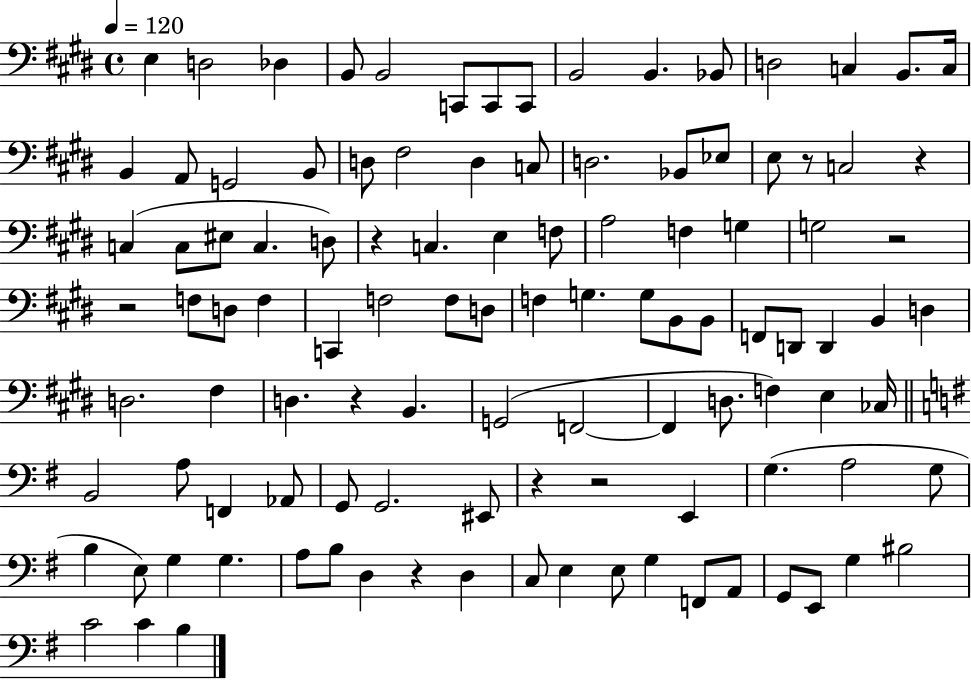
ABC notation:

X:1
T:
M:C
L:1/8
Q:1/4=120
K:E clef=bass
E,2 =D,4 _D,2 | B,, B,,4 =C,, =C,, =C,, | B,,4 B,,3 _B,, | =D,4 =C,2 B,,3/2 =C,/2 |
B,,2 A,, =G,,4 B,, | =D, F,4 =D,2 =C, | =D,6 _B,, _E, | E, z =C,4 z2 |
(=C,2 =C, ^E, =C,3 =D,) | z2 =C,3 E,2 =F, | A,4 =F,2 =G,2 | =G,4 z4 |
z4 =F, =D, =F,2 | =C,,2 =F,4 =F, =D, | =F,2 =G,3 =G, B,, B,, | =F,, =D,, =D,,2 B,,2 =D,2 |
=D,6 F,2 | =D,3 z2 B,,3 | (=G,,4 =F,,4- | =F,,2 =D,3/2 =F,2) E,2 _C,/2 ||
K:Em clef=bass
B,,4 A, =F,,2 _A,, | G,, G,,6 ^E,, | z2 z4 E,,2 | (G,3 A,4 G, |
B,2 E,) G,2 G,3 | A, B, D,2 z2 D,2 | C, E,2 E, G,2 =F,, A,, | G,, E,, G,2 ^B,4 |
C4 C2 B,2 |]